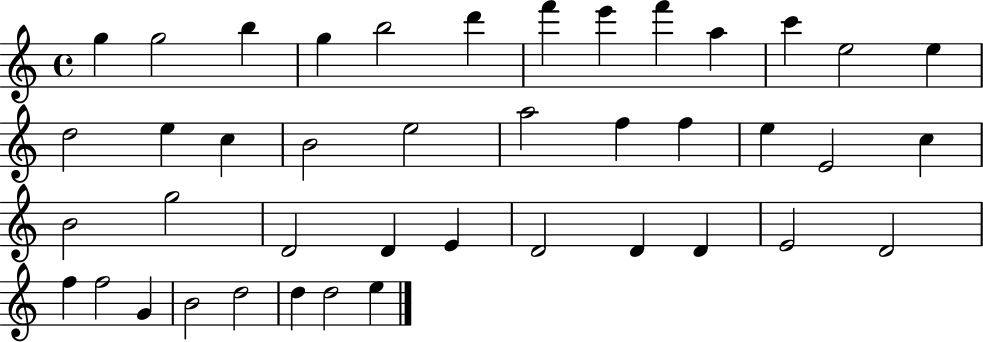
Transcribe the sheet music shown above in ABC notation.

X:1
T:
M:C
L:1/8
K:C
g2 g4 b2 | g2 b4 d'2 | f'2 e'2 f'2 a2 | c'2 e4 e2 |
d4 e2 c2 | B4 e4 | a4 f2 f2 | e2 E4 c2 |
B4 g4 | D4 D2 E2 | D4 D2 D2 | E4 D4 |
f2 f4 G2 | B4 d4 | d2 d4 e2 |]